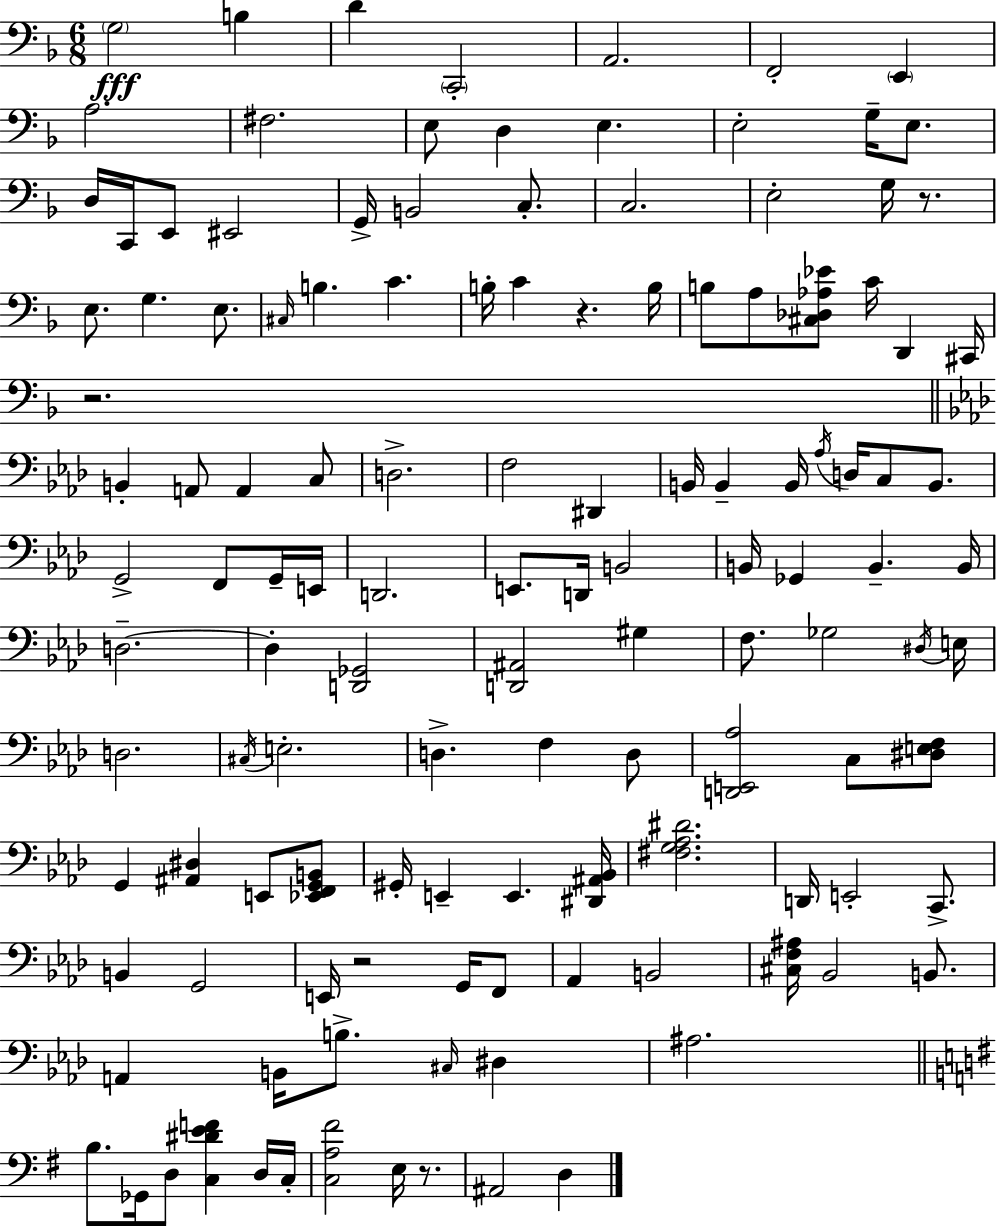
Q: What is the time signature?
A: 6/8